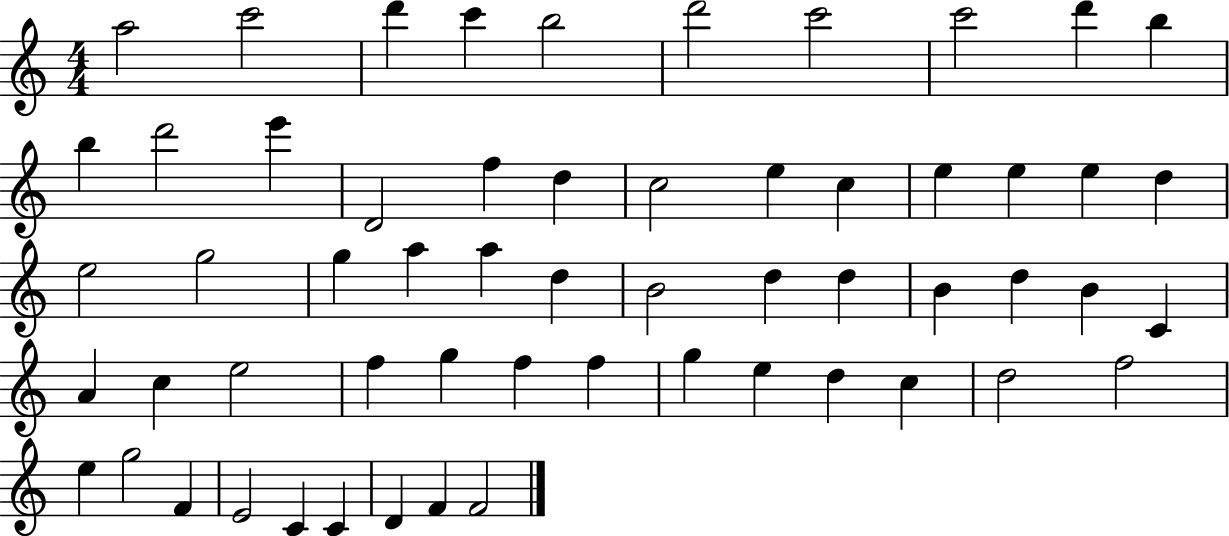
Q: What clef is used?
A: treble